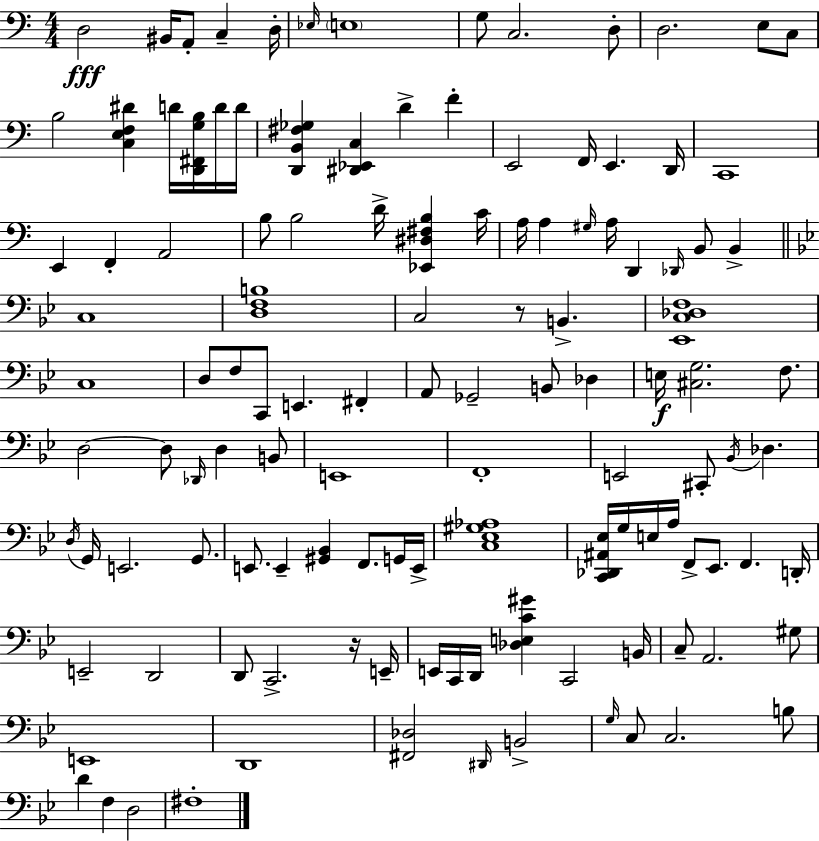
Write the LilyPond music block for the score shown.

{
  \clef bass
  \numericTimeSignature
  \time 4/4
  \key a \minor
  d2\fff bis,16 a,8-. c4-- d16-. | \grace { ees16 } \parenthesize e1 | g8 c2. d8-. | d2. e8 c8 | \break b2 <c e f dis'>4 d'16 <d, fis, g b>16 d'16 d'16 | <d, b, fis ges>4 <dis, ees, c>4 d'4-> f'4-. | e,2 f,16 e,4. d,16 | c,1 | \break e,4 f,4-. a,2 | b8 b2 d'16-> <ees, dis fis b>4 c'16 | a16 a4 \grace { gis16 } a16 d,4 \grace { des,16 } b,8 b,4-> | \bar "||" \break \key bes \major c1 | <d f b>1 | c2 r8 b,4.-> | <ees, c des f>1 | \break c1 | d8 f8 c,8 e,4. fis,4-. | a,8 ges,2-- b,8 des4 | e16\f <cis g>2. f8. | \break d2~ d8 \grace { des,16 } d4 b,8 | e,1 | f,1-. | e,2 cis,8-. \acciaccatura { bes,16 } des4. | \break \acciaccatura { d16 } g,16 e,2. g,8. | e,8. e,4-- <gis, bes,>4 f,8. g,16 e,16-> | <c ees gis aes>1 | <c, des, ais, ees>16 g16 e16 a16 f,8-> ees,8. f,4. d,16-. | \break e,2-- d,2 | d,8 c,2.-> r16 e,16-- | e,16 c,16 d,16 <des e c' gis'>4 c,2 b,16 | c8-- a,2. gis8 | \break e,1 | d,1 | <fis, des>2 \grace { dis,16 } b,2-> | \grace { g16 } c8 c2. b8 | \break d'4 f4 d2 | fis1-. | \bar "|."
}